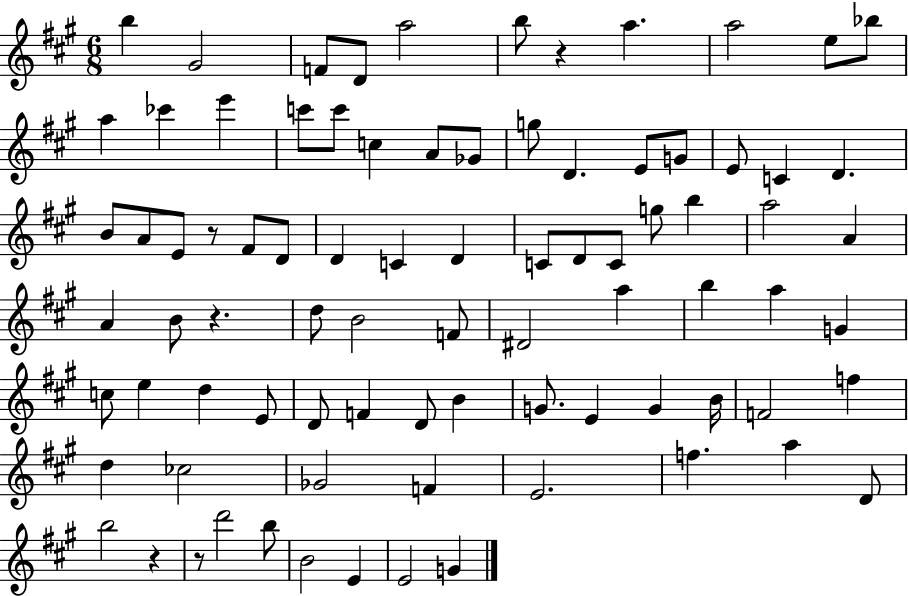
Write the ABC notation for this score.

X:1
T:
M:6/8
L:1/8
K:A
b2 G4 | =F D a4 | b z2 a3 | a4 e _b |
a2 _c'2 e'2 | =c' =c' =c2 A _G | =g D3 E =G | E =C2 D3 |
B A E z F D | D2 =C2 D2 | =C D =C =g b2 | a4 A2 |
A2 B z3 | d B4 =F | ^D4 a2 | b2 a2 =G2 |
=c e2 d2 E | D =F2 D B2 | =G3/2 E2 =G2 B/2 | =F4 =f2 |
d2 _c4 | _G4 =F2 | E6 | =f3 a2 D |
b4 z2 | z d'4 b | B4 E2 | E4 =G2 |]